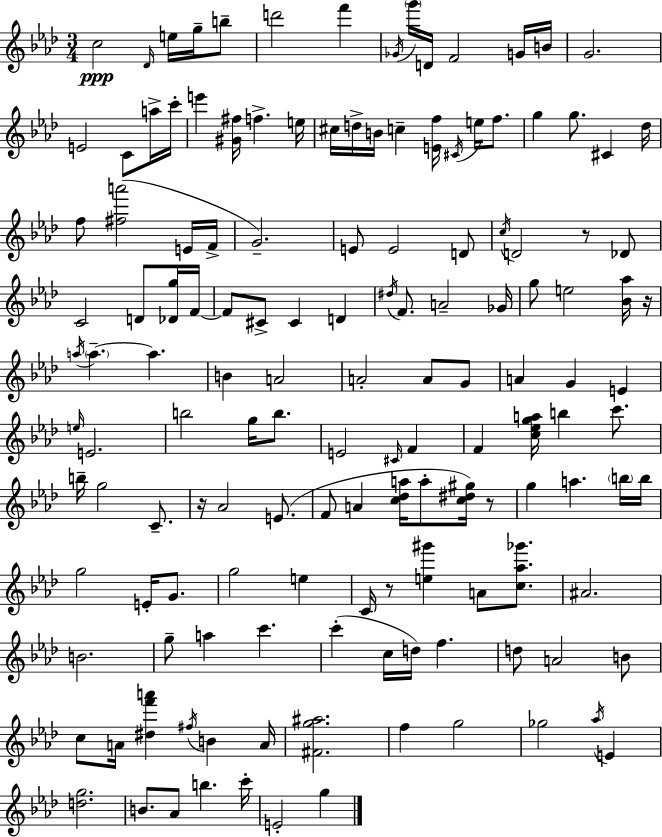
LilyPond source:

{
  \clef treble
  \numericTimeSignature
  \time 3/4
  \key aes \major
  c''2\ppp \grace { des'16 } e''16 g''16-- b''8-- | d'''2 f'''4 | \acciaccatura { ges'16 } \parenthesize g'''16 d'16 f'2 g'16 b'16 | g'2. | \break e'2 c'8 a''16-> c'''16-. | e'''4 <gis' fis''>16 f''4.-> e''16 | cis''16 d''16-> b'16 c''4-- <e' f''>16 \acciaccatura { cis'16 } e''16 f''8. | g''4 g''8. cis'4 des''16 | \break f''8 <fis'' a'''>2( e'16 f'16-> | g'2.--) | e'8 e'2 d'8 | \acciaccatura { c''16 } d'2 r8 des'8 | \break c'2 d'8 <des' g''>16 f'16~ | f'8 cis'8-> cis'4 d'4 | \acciaccatura { dis''16 } f'8. a'2-- ges'16 | g''8 e''2 <bes' aes''>16 r16 | \break \acciaccatura { a''16 } \parenthesize a''4.--~ a''4. | b'4 a'2 | a'2-. a'8 g'8 | a'4 g'4 e'4 | \break \grace { e''16 } e'2. | b''2 g''16 b''8. | e'2 \grace { cis'16 } f'4 | f'4 <c'' ees'' g'' a''>16 b''4 c'''8. | \break b''16-- g''2 c'8.-- | r16 aes'2 e'8.( | f'8 a'4 <c'' des'' a''>16 a''8-. <c'' dis'' gis''>16) r8 | g''4 a''4. \parenthesize b''16 b''16 | \break g''2 e'16-. g'8. | g''2 e''4 | c'16 r8 <e'' gis'''>4 a'8 <c'' aes'' ges'''>8. | ais'2. | \break b'2. | g''8-- a''4 c'''4. | c'''4-.( c''16 d''16) f''4. | d''8 a'2 b'8 | \break c''8 a'16 <dis'' f''' a'''>4 \acciaccatura { fis''16 } b'4 a'16 | <fis' g'' ais''>2. | f''4 g''2 | ges''2 \acciaccatura { aes''16 } e'4 | \break <d'' g''>2. | b'8. aes'8 b''4. c'''16-. | e'2-. g''4 | \bar "|."
}